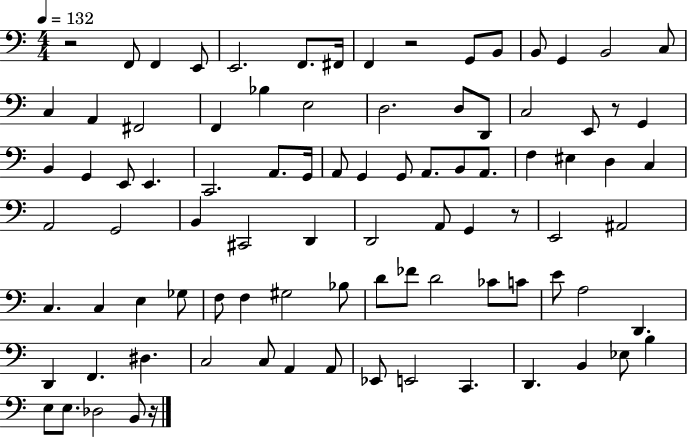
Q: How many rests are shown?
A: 5